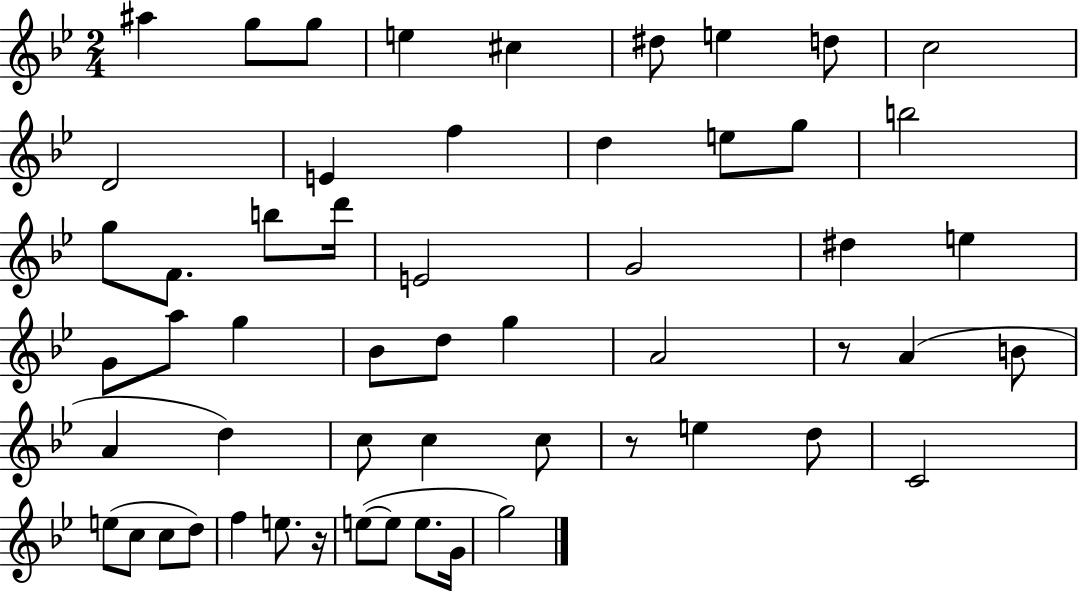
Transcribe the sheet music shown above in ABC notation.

X:1
T:
M:2/4
L:1/8
K:Bb
^a2 g g | =e2 ^c2 | ^d =e2 =d | c4 |
D4 | =E2 f2 | d2 =e g | =b4 |
g F3/2 =b d'/2 | =E4 | G4 | ^d2 =e2 |
G a g2 | B d g2 | A4 | z (A2 =B |
A2 d2) | c c2 c | z =e2 d | C4 |
(=e c c d) | f2 =e3/2 z/2 | (=e- =e =e3/2 G/2 | g4) |]